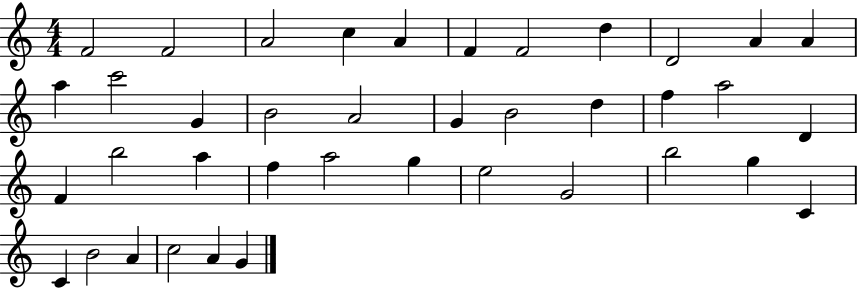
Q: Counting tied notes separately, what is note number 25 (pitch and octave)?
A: A5